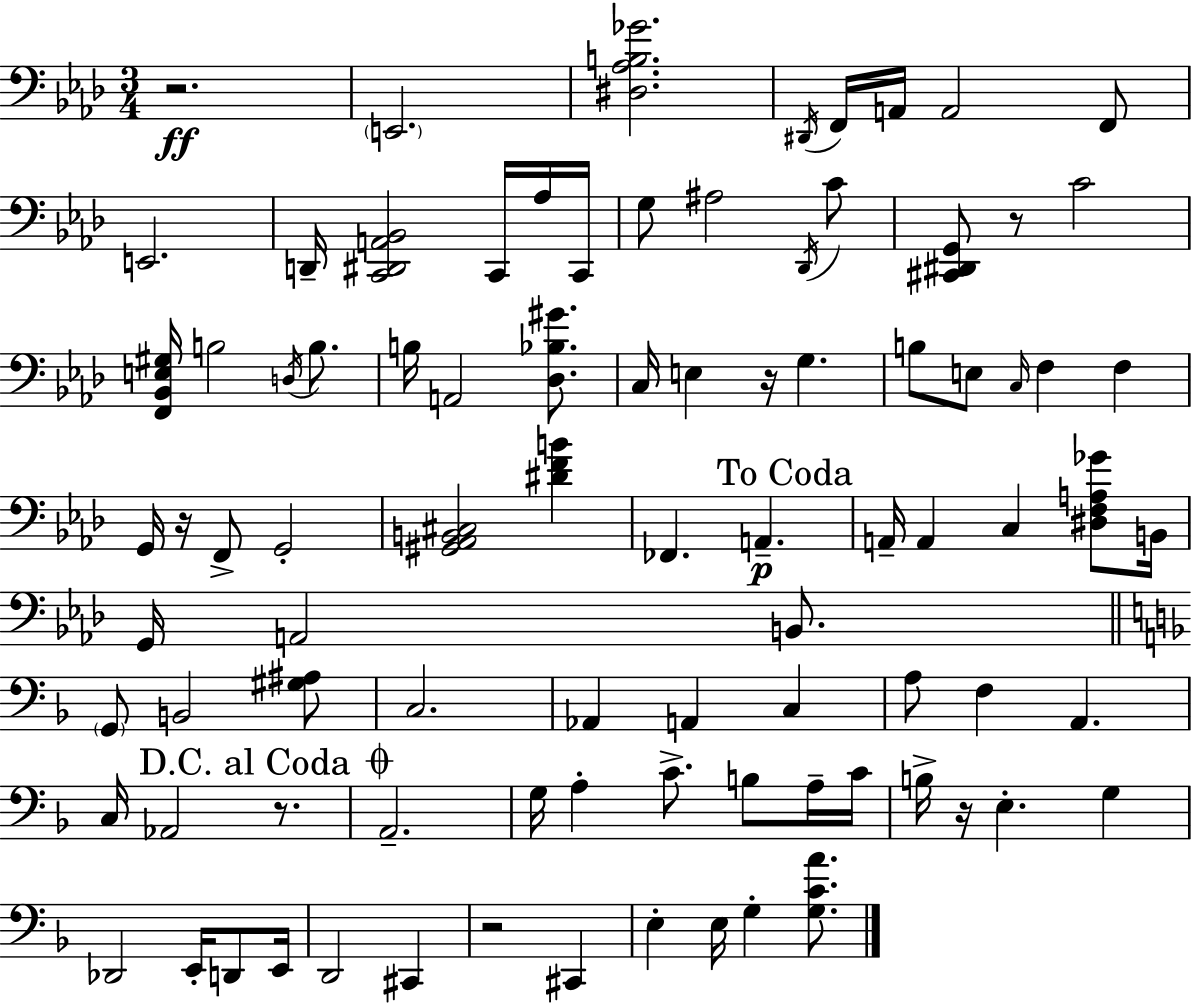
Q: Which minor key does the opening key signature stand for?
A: F minor